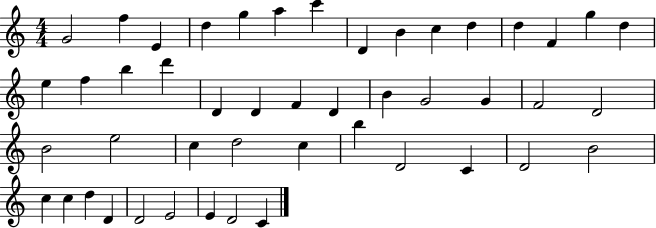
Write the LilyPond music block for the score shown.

{
  \clef treble
  \numericTimeSignature
  \time 4/4
  \key c \major
  g'2 f''4 e'4 | d''4 g''4 a''4 c'''4 | d'4 b'4 c''4 d''4 | d''4 f'4 g''4 d''4 | \break e''4 f''4 b''4 d'''4 | d'4 d'4 f'4 d'4 | b'4 g'2 g'4 | f'2 d'2 | \break b'2 e''2 | c''4 d''2 c''4 | b''4 d'2 c'4 | d'2 b'2 | \break c''4 c''4 d''4 d'4 | d'2 e'2 | e'4 d'2 c'4 | \bar "|."
}